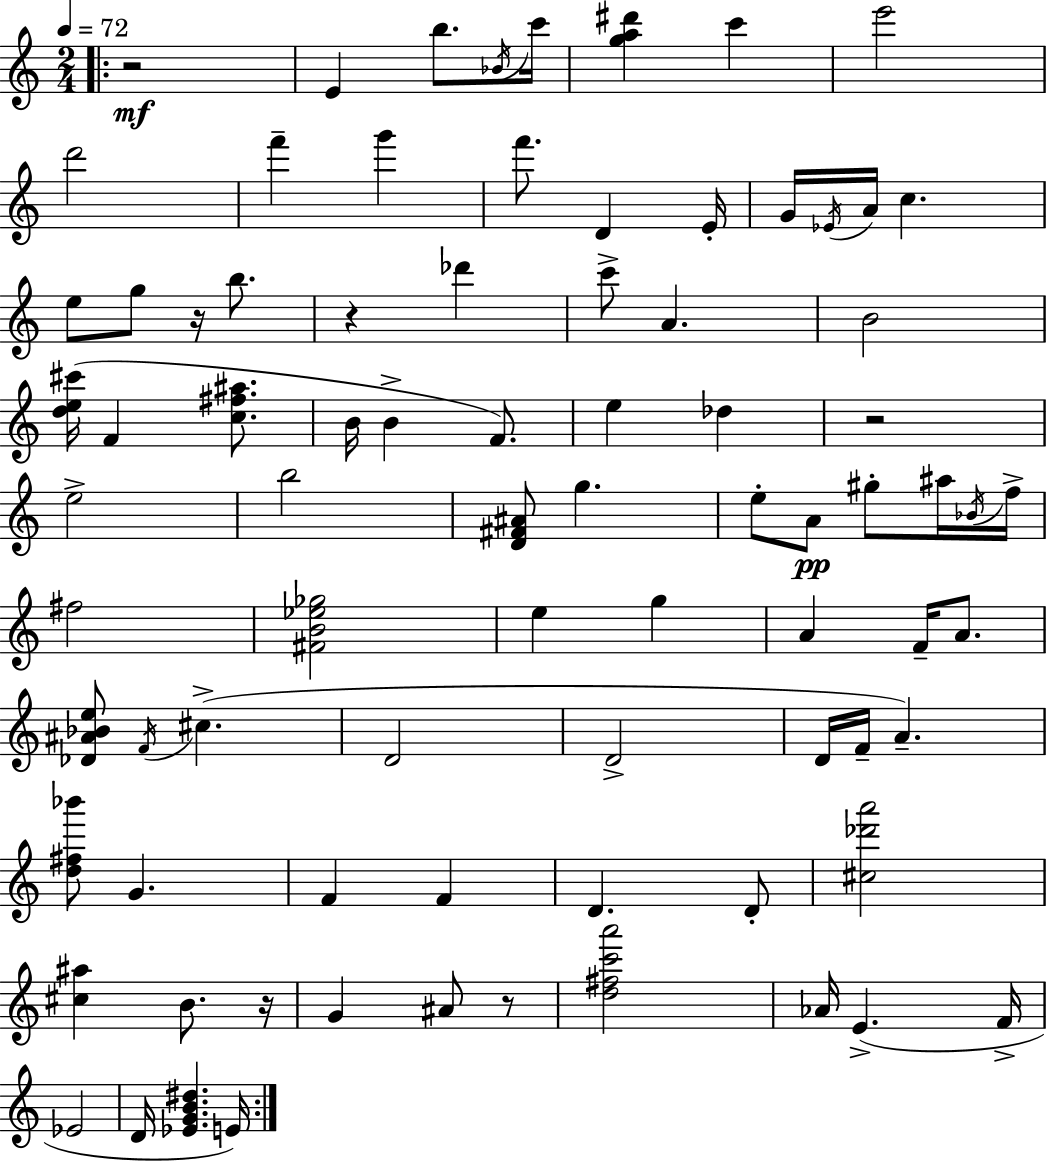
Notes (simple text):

R/h E4/q B5/e. {Bb4/s} C6/s [G5,A5,D#6]/q C6/q E6/h D6/h F6/q G6/q F6/e. D4/q E4/s G4/s {Eb4/s} A4/s C5/q. E5/e G5/e R/s B5/e. R/q Db6/q C6/e A4/q. B4/h [D5,E5,C#6]/s F4/q [C5,F#5,A#5]/e. B4/s B4/q F4/e. E5/q Db5/q R/h E5/h B5/h [D4,F#4,A#4]/e G5/q. E5/e A4/e G#5/e A#5/s {Bb4/s} F5/s F#5/h [F#4,B4,Eb5,Gb5]/h E5/q G5/q A4/q F4/s A4/e. [Db4,A#4,Bb4,E5]/e {F4/s} C#5/q. D4/h D4/h D4/s F4/s A4/q. [D5,F#5,Bb6]/e G4/q. F4/q F4/q D4/q. D4/e [C#5,Db6,A6]/h [C#5,A#5]/q B4/e. R/s G4/q A#4/e R/e [D5,F#5,C6,A6]/h Ab4/s E4/q. F4/s Eb4/h D4/s [Eb4,G4,B4,D#5]/q. E4/s